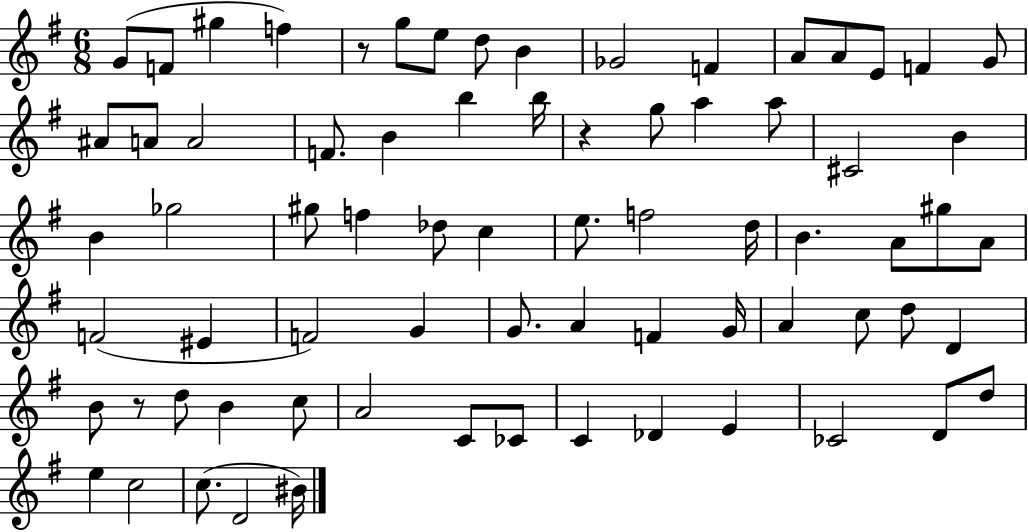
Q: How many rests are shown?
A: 3